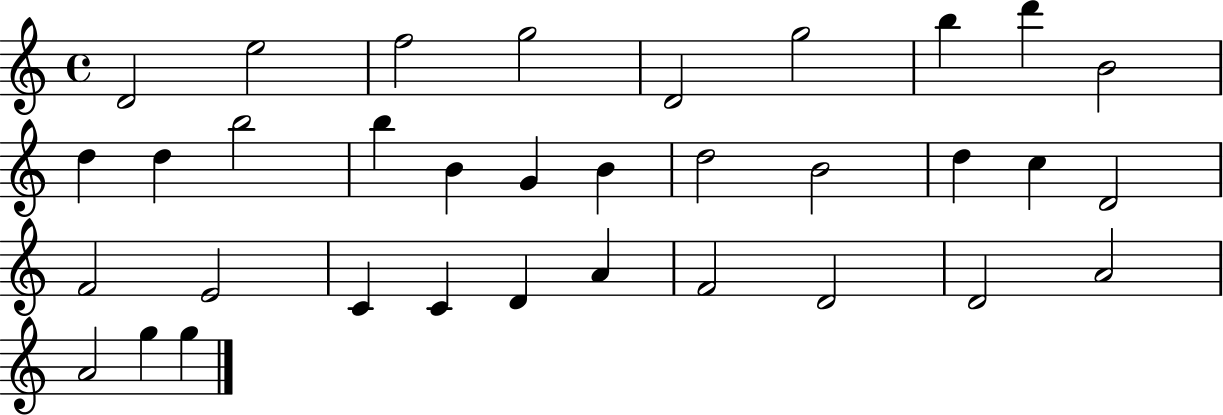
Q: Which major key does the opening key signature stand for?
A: C major